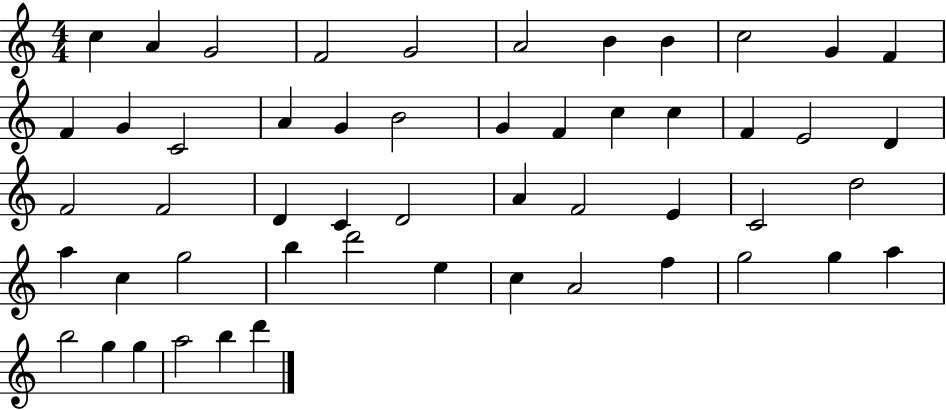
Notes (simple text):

C5/q A4/q G4/h F4/h G4/h A4/h B4/q B4/q C5/h G4/q F4/q F4/q G4/q C4/h A4/q G4/q B4/h G4/q F4/q C5/q C5/q F4/q E4/h D4/q F4/h F4/h D4/q C4/q D4/h A4/q F4/h E4/q C4/h D5/h A5/q C5/q G5/h B5/q D6/h E5/q C5/q A4/h F5/q G5/h G5/q A5/q B5/h G5/q G5/q A5/h B5/q D6/q